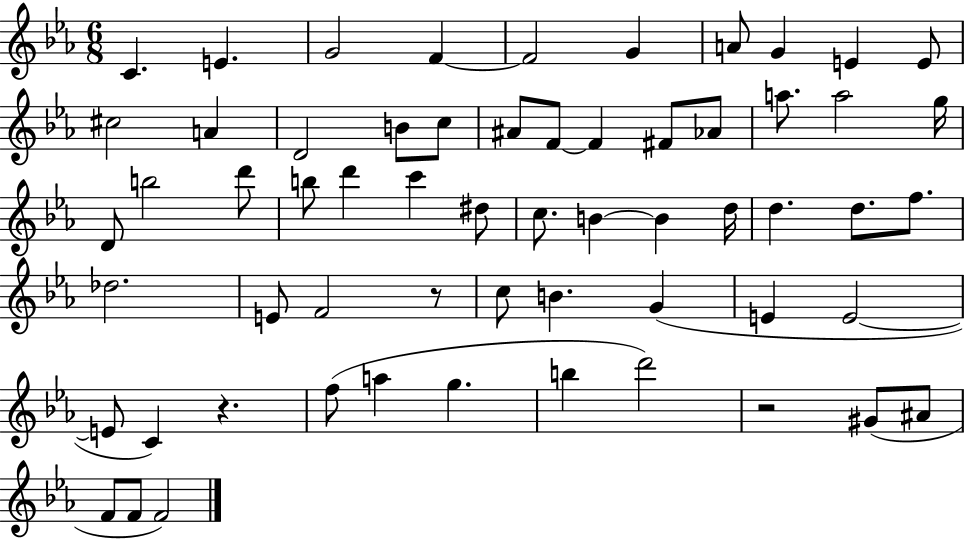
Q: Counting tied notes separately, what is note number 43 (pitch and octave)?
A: G4